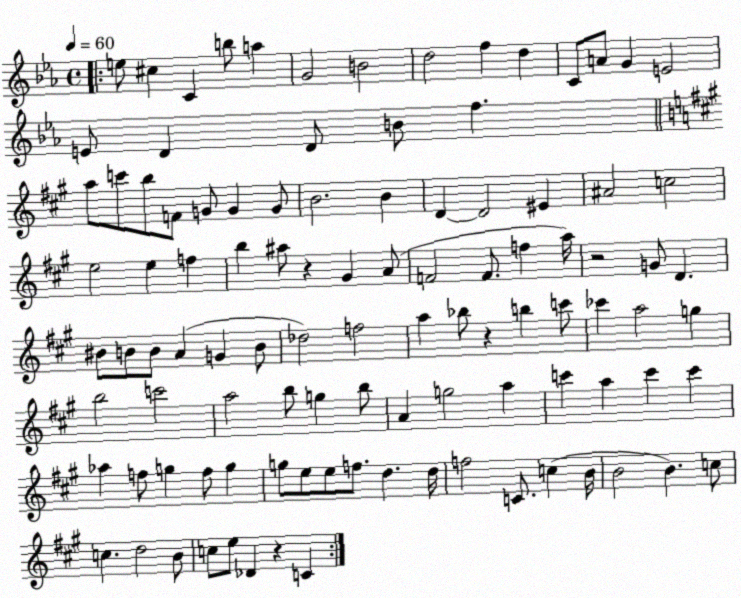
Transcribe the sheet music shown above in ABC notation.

X:1
T:
M:C
L:1/8
Q:1/4=60
K:Eb
|: =e ^c2 =C2 =b =a2 | G4 =B4 | d4 f2 d2 | C =A G2 =E4 |
=E D2 D =B f3 ||
K:A
a =c' b =F =G =G2 =G | B6 B2 | D2- D4 ^E2 | ^A4 =c4 |
e4 e2 =f2 | b2 ^a z2 G2 (=A | =F4 =F3/2 =f2 a/2) | z4 =G D3 |
^B =B =B (A2 =G2 =B | _d4) =f4 | a2 _b z2 =b2 =c' | _c'2 a4 =g2 |
b4 =c'4 | a4 b =g2 b | A2 =g4 a2 | =c'2 a2 =c'2 =c'2 |
_a2 =f =g2 =f =g2 | =g e e =f3/2 d3 d/2 | =f4 =C3/2 (=c2 B/2 | B4 B3) =c |
=c3 d4 B | =c e _D2 z2 =C2 :|